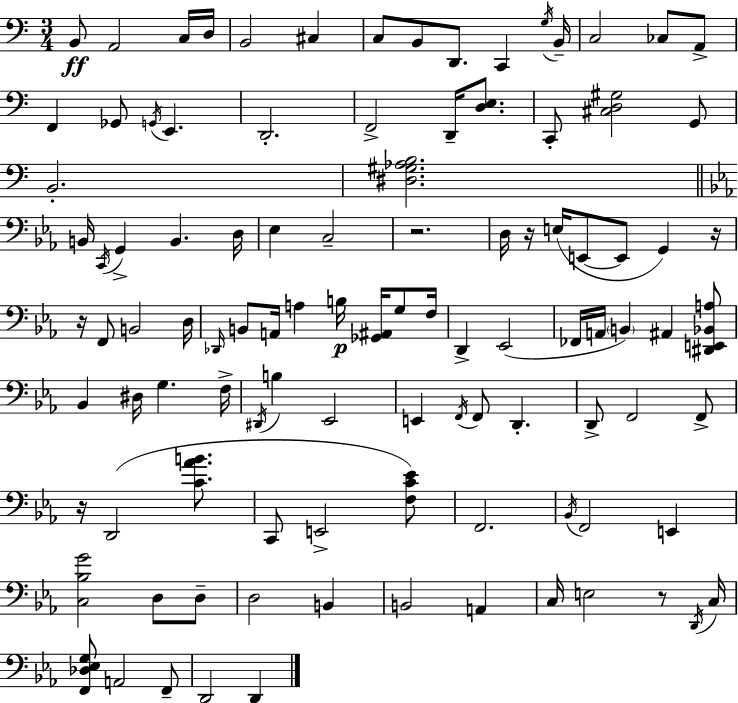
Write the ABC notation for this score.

X:1
T:
M:3/4
L:1/8
K:C clef=bass
!ff!B,, A,,4 C,/2 D,/2 | B,,4 ^C,2 | C, B,, D,,3/2 C,,2 {/G,/2} !tenuto!B,,/2 | C,4 _C, !accent!A,, |
F,,2 _G,, {/=G,,/2} E,,3 | .D,,6 | !accent!F,,4 !tenuto!D,,/2 [D,E,]3/2 | .C,, [^C,D,^G,]4 =G,, |
.B,,6 | [^D,^G,_A,B,]6 ||
K:Cm clef=bass
=B,,/2 {/C,,/2} !accent!G,,2 =B,,3 D,/2 | E,2 !tenuto!C,4 | z6 | D,/2 z/2 (=E,/2 =E,,- =E,, G,,2) z/2 |
z/2 F,, =B,,4 D,/2 | {_D,,/2} =B,, =A,,/2 =A,2 !p!=B,/2 [_G,,^A,,]/2 =G, F,/2 | !accent!D,,2 (E,,4 | _F,,/2 =A,,/2 =B,,2) ^A,,2 [^D,,=E,,_B,,=A,] |
B,,2 ^D,/2 G,3 !accent!F,/2 | {/^D,,/2} =B,2 E,,4 | =E,,2 {/F,,/2} F,, .D,,3 | !accent!D,, F,,4 !accent!F,, |
z/2 (D,,4 [CA=B]3/2 | C,, !accent!=E,,4 [F,C_E]) | F,,6 | {/B,,/2} F,,4 =E,,2 |
[C,B,G]4 D, !tenuto!D, | D,4 =B,,2 | =B,,4 =A,,2 | C,/2 =E,4 z {/D,,/2} C,/2 |
[F,,_D,E,G,] =A,,4 !tenuto!F,, | D,,4 D,,2 |]